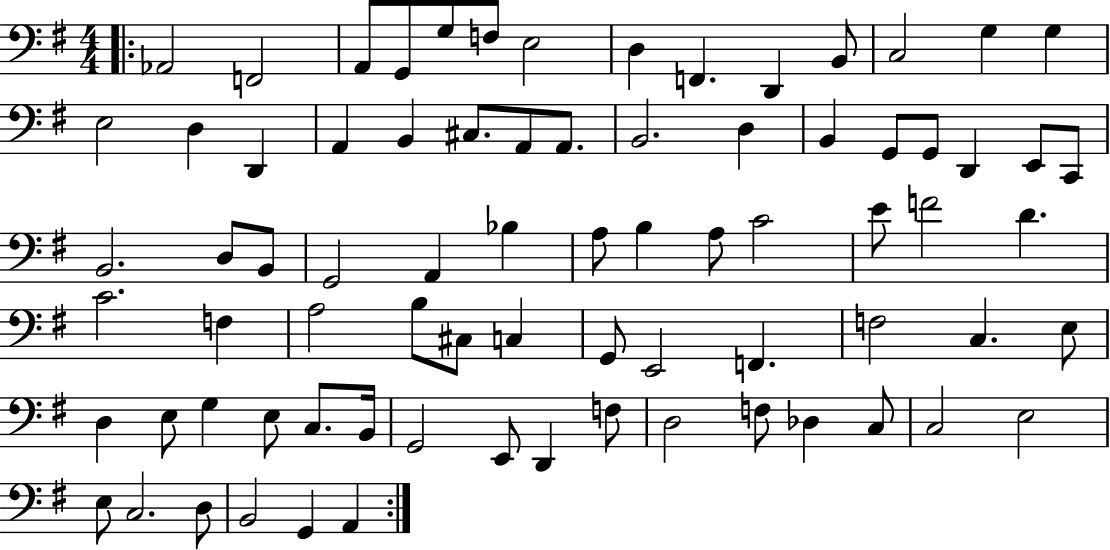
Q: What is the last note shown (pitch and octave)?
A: A2